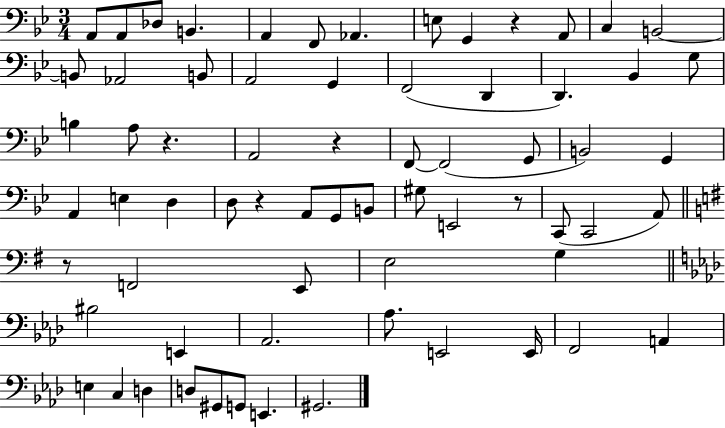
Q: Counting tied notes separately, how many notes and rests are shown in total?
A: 68